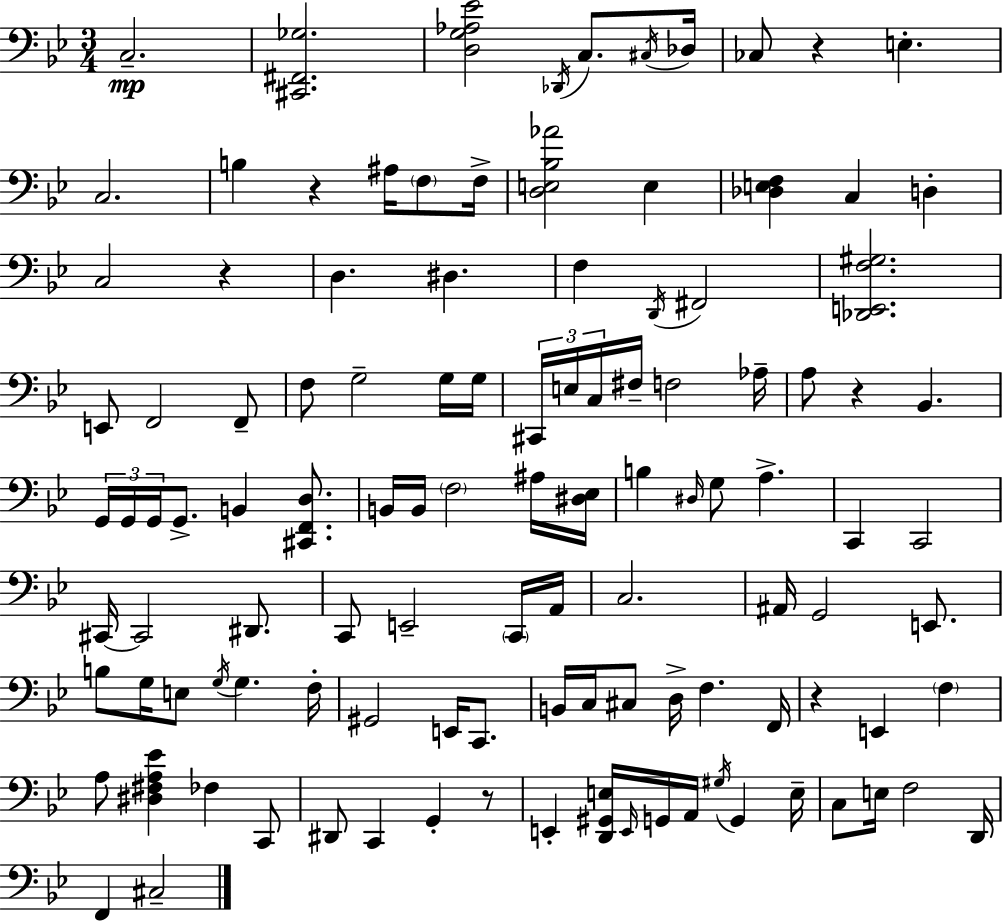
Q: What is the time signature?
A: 3/4